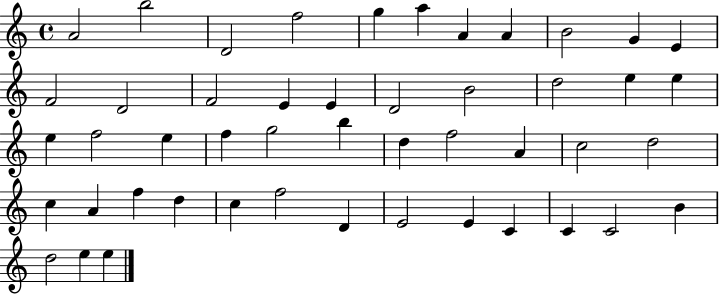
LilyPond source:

{
  \clef treble
  \time 4/4
  \defaultTimeSignature
  \key c \major
  a'2 b''2 | d'2 f''2 | g''4 a''4 a'4 a'4 | b'2 g'4 e'4 | \break f'2 d'2 | f'2 e'4 e'4 | d'2 b'2 | d''2 e''4 e''4 | \break e''4 f''2 e''4 | f''4 g''2 b''4 | d''4 f''2 a'4 | c''2 d''2 | \break c''4 a'4 f''4 d''4 | c''4 f''2 d'4 | e'2 e'4 c'4 | c'4 c'2 b'4 | \break d''2 e''4 e''4 | \bar "|."
}